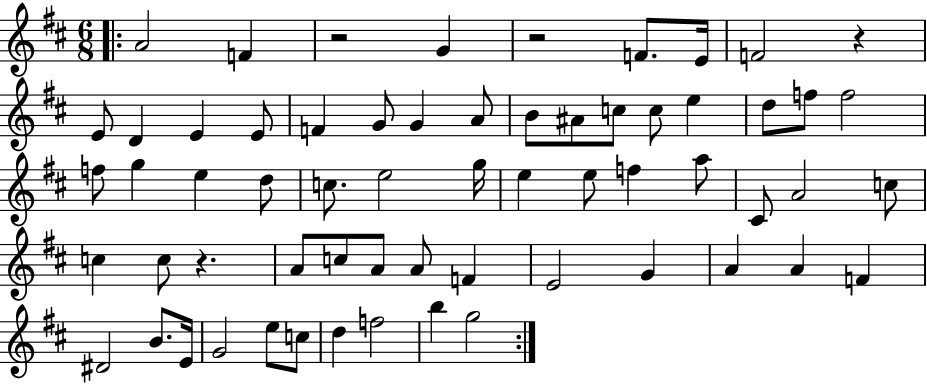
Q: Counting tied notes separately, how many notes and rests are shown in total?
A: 62